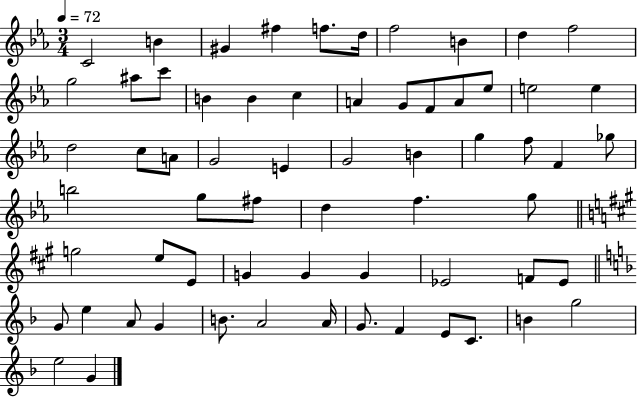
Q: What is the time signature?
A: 3/4